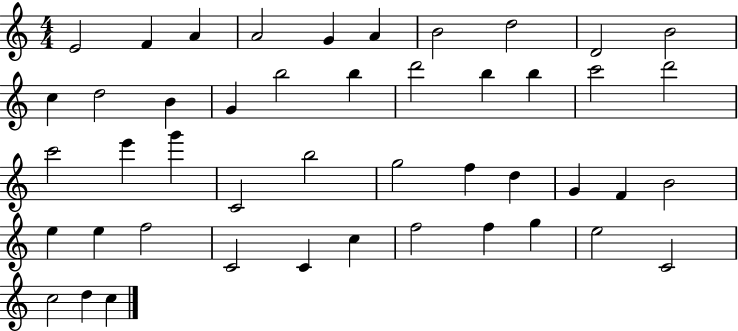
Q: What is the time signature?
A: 4/4